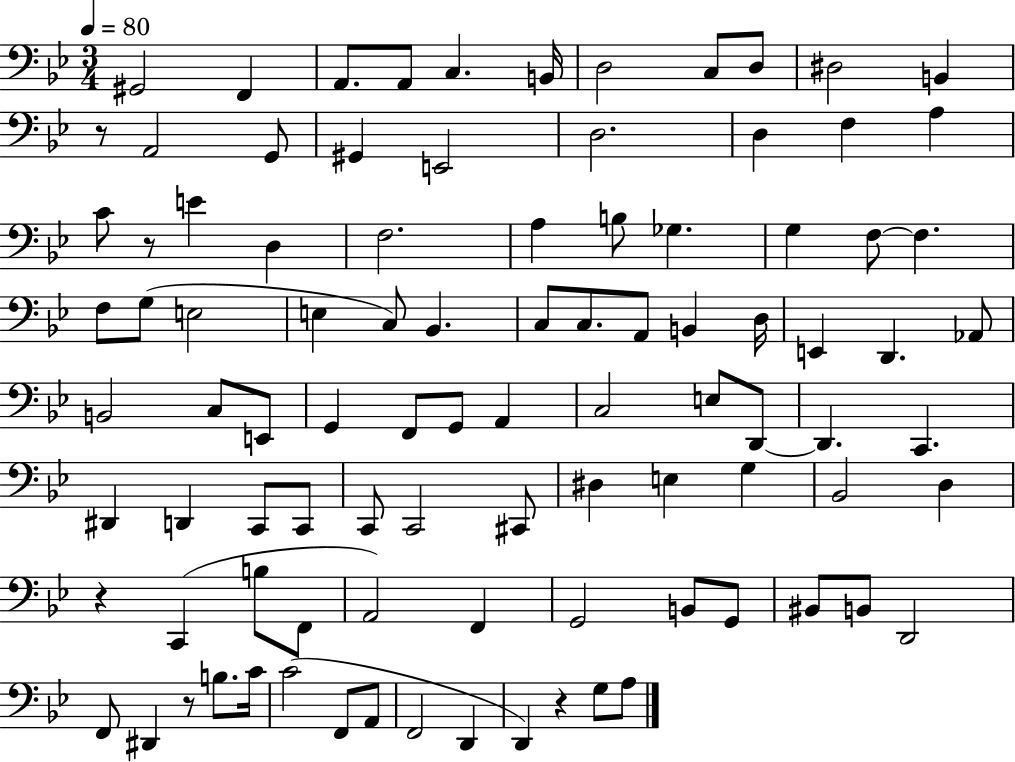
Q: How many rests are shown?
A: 5